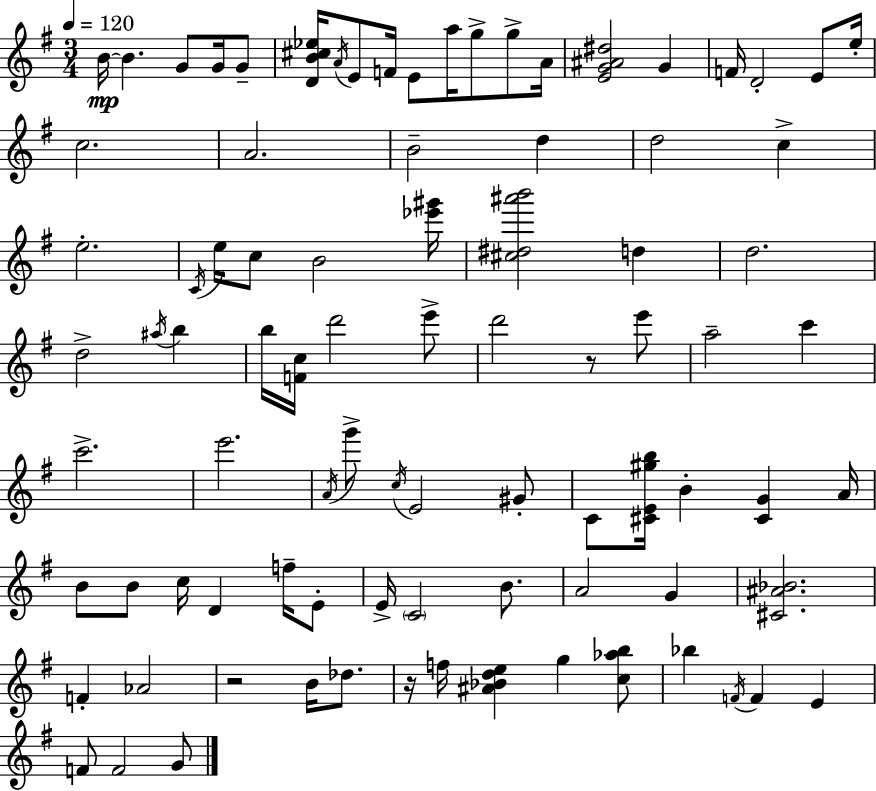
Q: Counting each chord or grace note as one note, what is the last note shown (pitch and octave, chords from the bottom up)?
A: G4